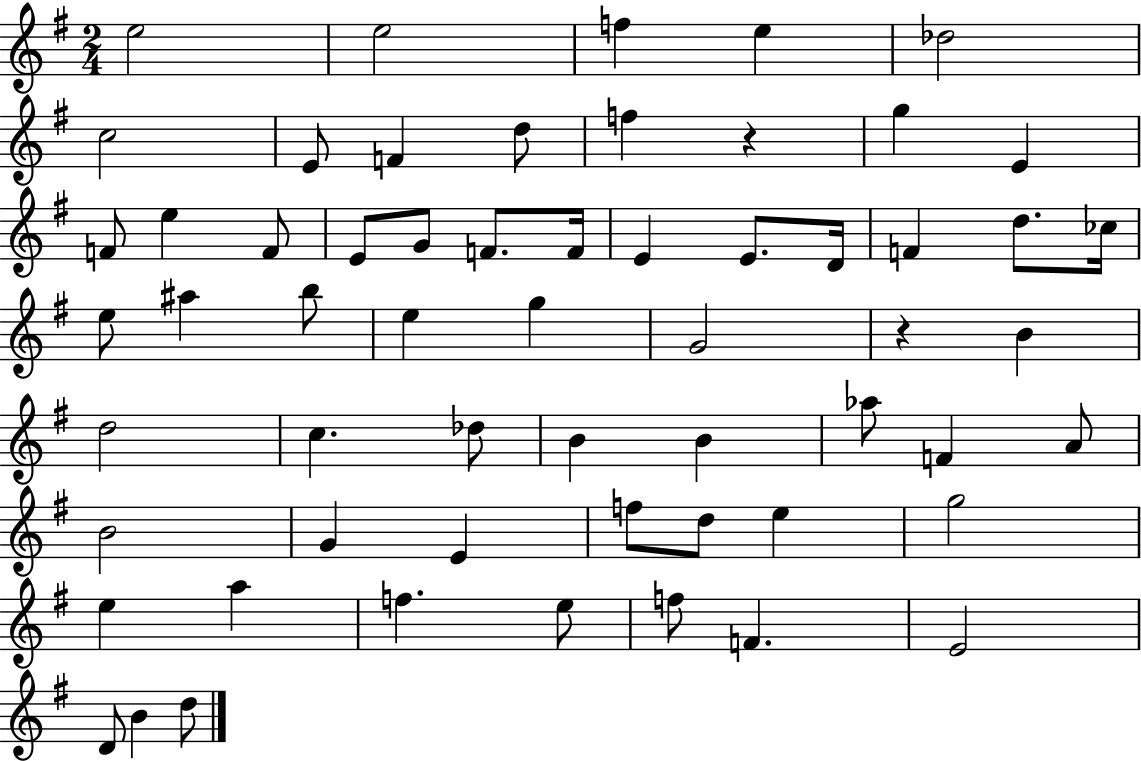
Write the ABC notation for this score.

X:1
T:
M:2/4
L:1/8
K:G
e4 | e4 | =f2 e2 | _d4 |
c4 | E =F2 d | =f2 z2 | g2 E2 |
=F e2 =F | E G =F3/2 =F/2 | E2 E3/2 D/2 | =F2 d3/2 _c/2 |
e ^a2 b | e2 g2 | G4 | z2 B2 |
d4 | c3 _d | B2 B2 | _a =F2 =A |
B4 | G2 E2 | =f d e2 | g4 |
e2 a2 | =f3 e | =f =F3 | E4 |
D B2 d |]